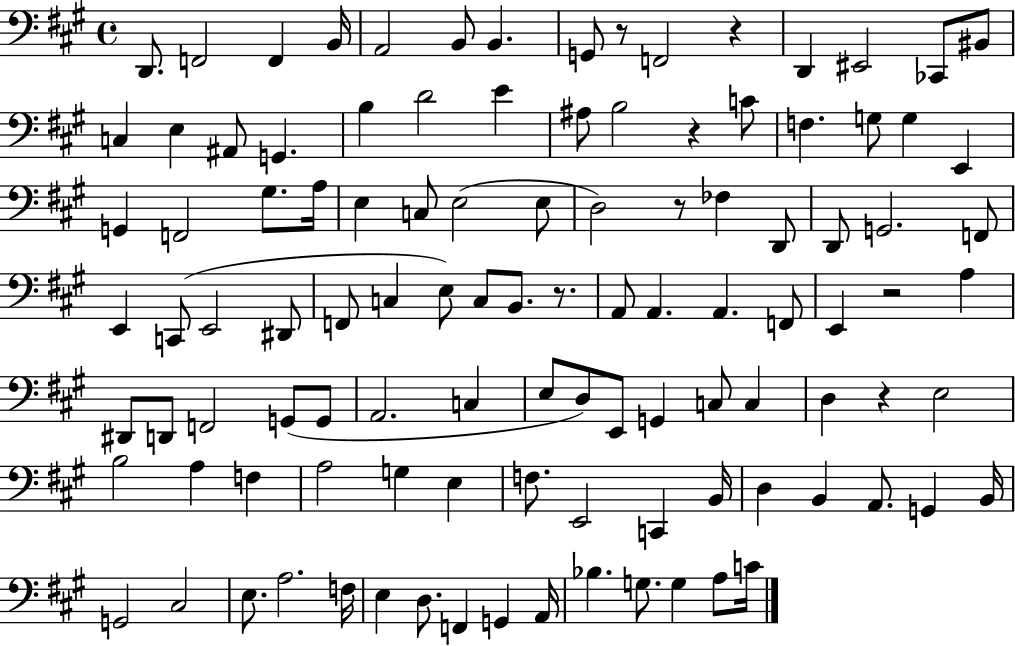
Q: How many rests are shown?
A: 7